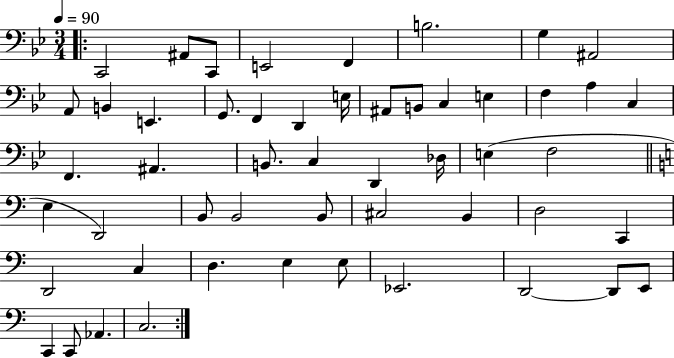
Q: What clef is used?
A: bass